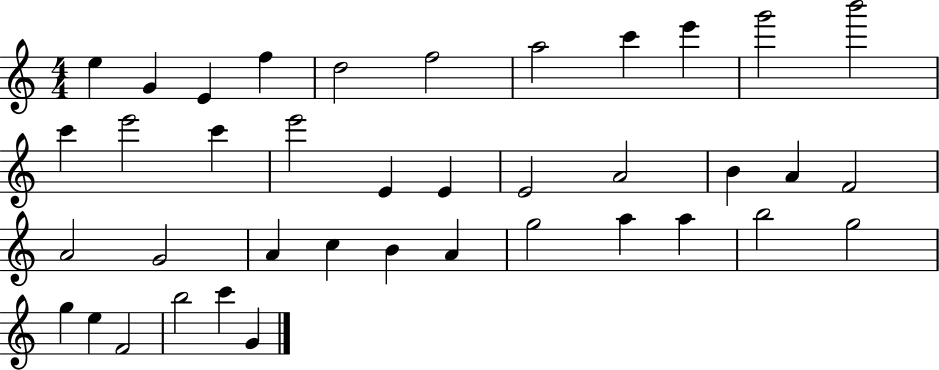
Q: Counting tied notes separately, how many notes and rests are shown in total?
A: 39